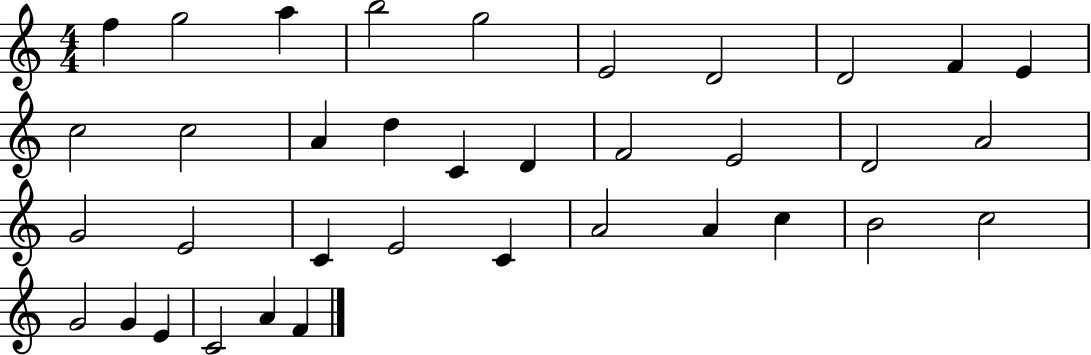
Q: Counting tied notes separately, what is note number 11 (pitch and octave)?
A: C5